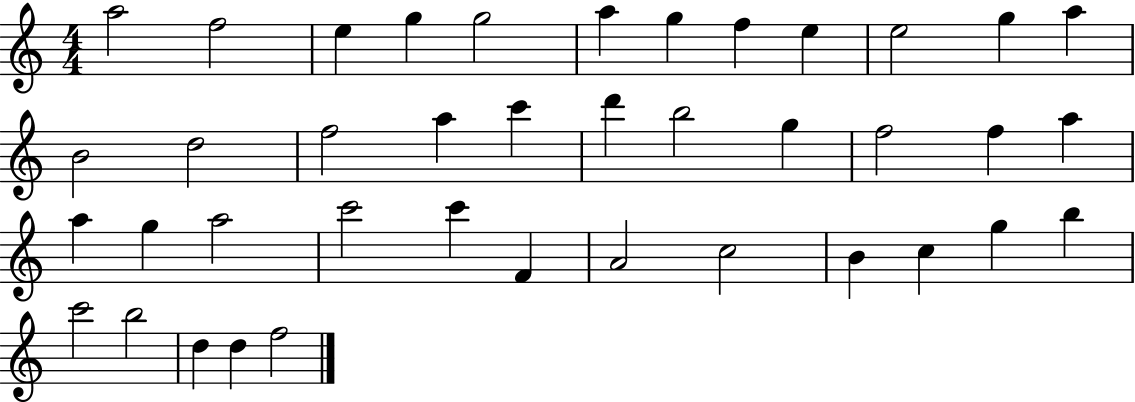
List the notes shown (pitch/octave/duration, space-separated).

A5/h F5/h E5/q G5/q G5/h A5/q G5/q F5/q E5/q E5/h G5/q A5/q B4/h D5/h F5/h A5/q C6/q D6/q B5/h G5/q F5/h F5/q A5/q A5/q G5/q A5/h C6/h C6/q F4/q A4/h C5/h B4/q C5/q G5/q B5/q C6/h B5/h D5/q D5/q F5/h